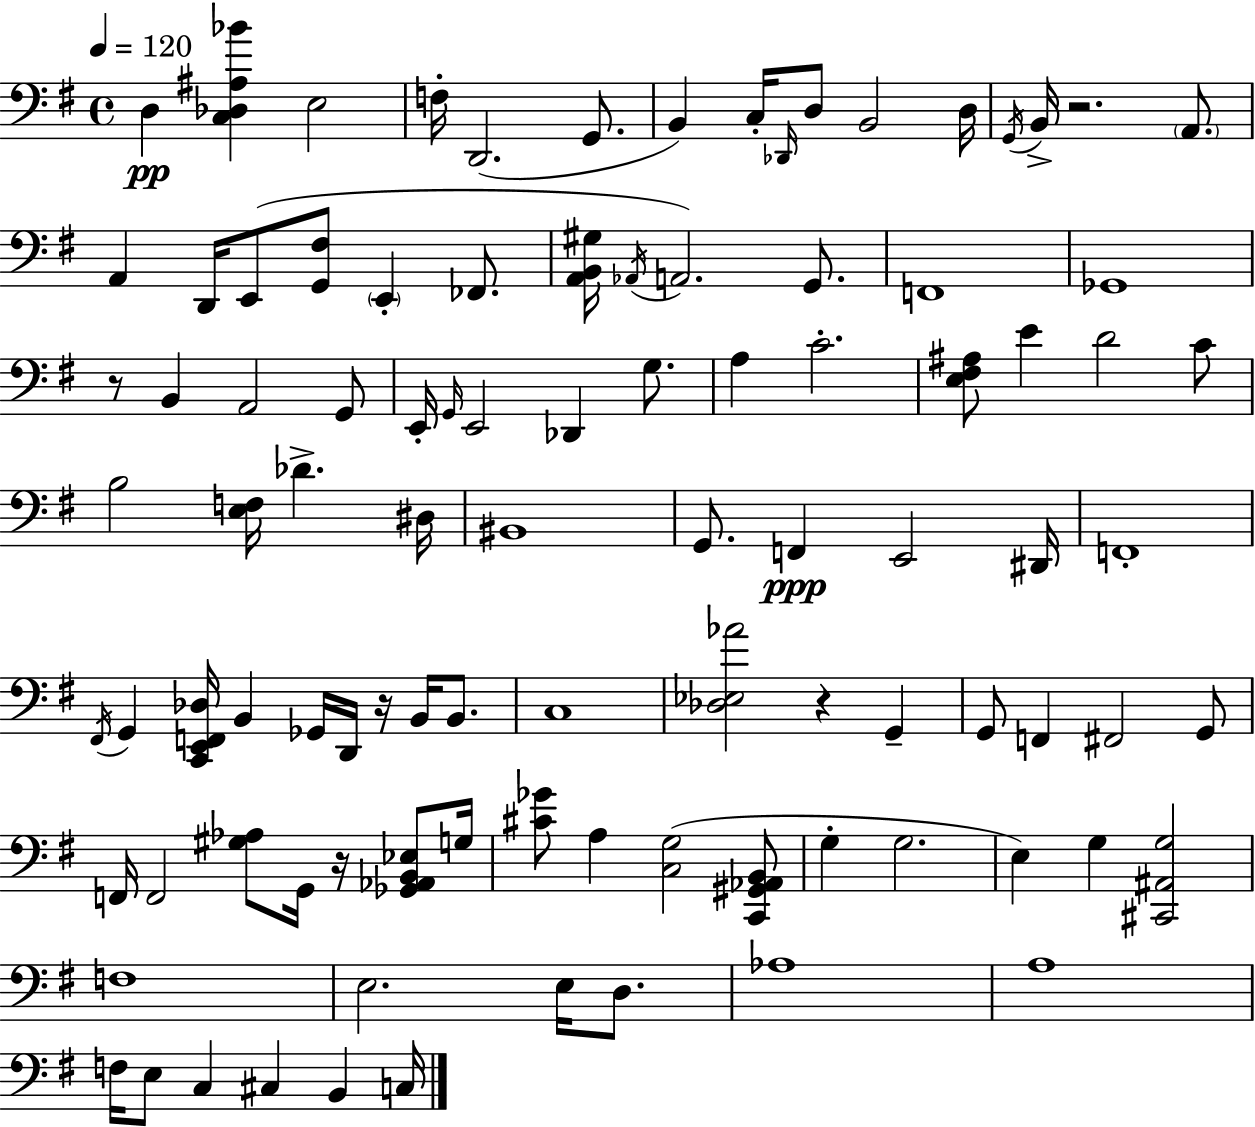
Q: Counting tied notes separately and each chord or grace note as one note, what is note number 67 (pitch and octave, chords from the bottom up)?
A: F2